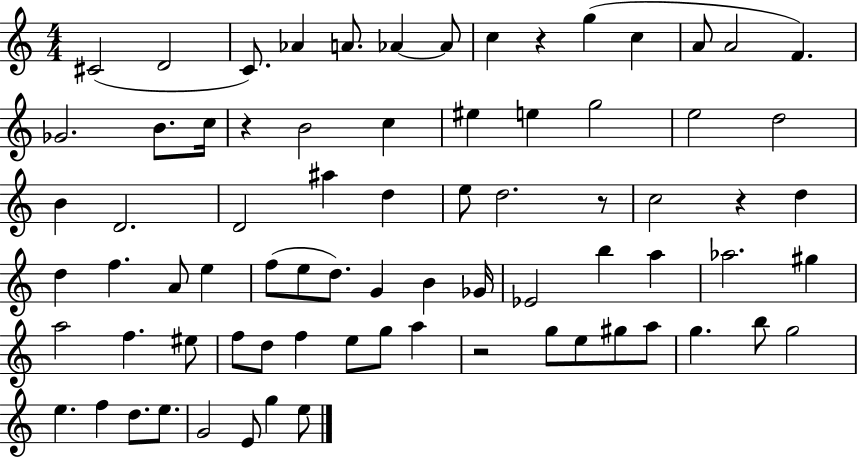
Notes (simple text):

C#4/h D4/h C4/e. Ab4/q A4/e. Ab4/q Ab4/e C5/q R/q G5/q C5/q A4/e A4/h F4/q. Gb4/h. B4/e. C5/s R/q B4/h C5/q E#5/q E5/q G5/h E5/h D5/h B4/q D4/h. D4/h A#5/q D5/q E5/e D5/h. R/e C5/h R/q D5/q D5/q F5/q. A4/e E5/q F5/e E5/e D5/e. G4/q B4/q Gb4/s Eb4/h B5/q A5/q Ab5/h. G#5/q A5/h F5/q. E#5/e F5/e D5/e F5/q E5/e G5/e A5/q R/h G5/e E5/e G#5/e A5/e G5/q. B5/e G5/h E5/q. F5/q D5/e. E5/e. G4/h E4/e G5/q E5/e